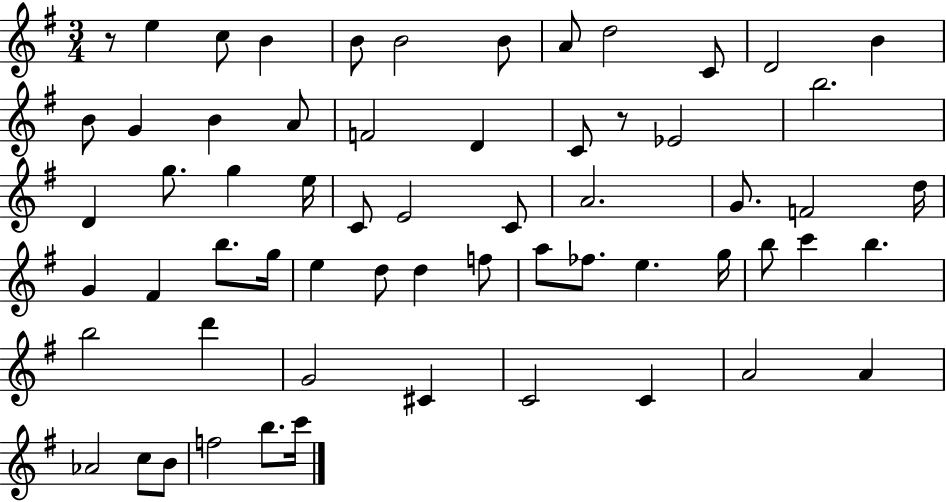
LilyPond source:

{
  \clef treble
  \numericTimeSignature
  \time 3/4
  \key g \major
  r8 e''4 c''8 b'4 | b'8 b'2 b'8 | a'8 d''2 c'8 | d'2 b'4 | \break b'8 g'4 b'4 a'8 | f'2 d'4 | c'8 r8 ees'2 | b''2. | \break d'4 g''8. g''4 e''16 | c'8 e'2 c'8 | a'2. | g'8. f'2 d''16 | \break g'4 fis'4 b''8. g''16 | e''4 d''8 d''4 f''8 | a''8 fes''8. e''4. g''16 | b''8 c'''4 b''4. | \break b''2 d'''4 | g'2 cis'4 | c'2 c'4 | a'2 a'4 | \break aes'2 c''8 b'8 | f''2 b''8. c'''16 | \bar "|."
}